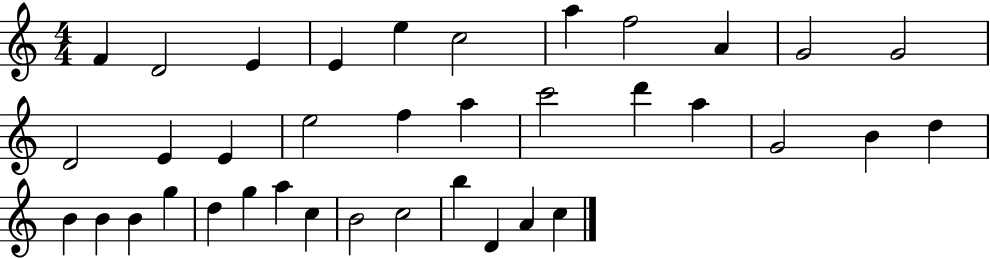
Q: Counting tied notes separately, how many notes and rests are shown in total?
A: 37